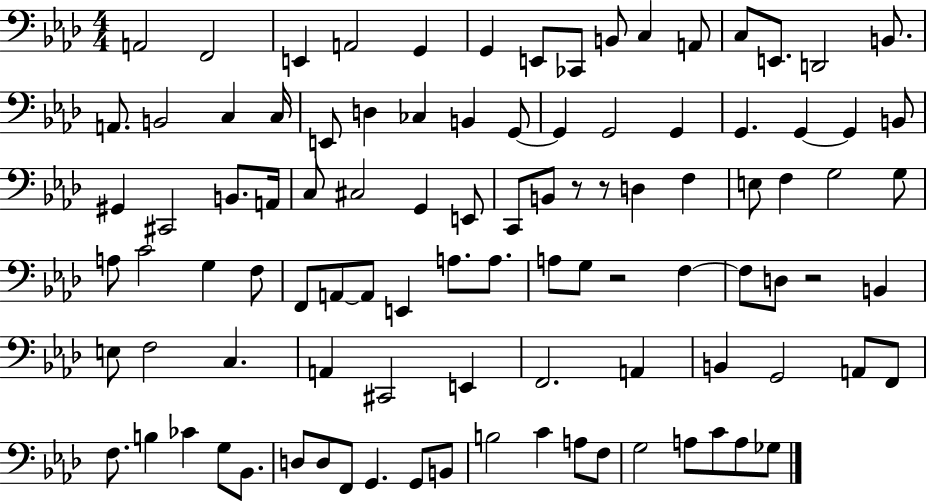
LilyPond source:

{
  \clef bass
  \numericTimeSignature
  \time 4/4
  \key aes \major
  a,2 f,2 | e,4 a,2 g,4 | g,4 e,8 ces,8 b,8 c4 a,8 | c8 e,8. d,2 b,8. | \break a,8. b,2 c4 c16 | e,8 d4 ces4 b,4 g,8~ | g,4 g,2 g,4 | g,4. g,4~ g,4 b,8 | \break gis,4 cis,2 b,8. a,16 | c8 cis2 g,4 e,8 | c,8 b,8 r8 r8 d4 f4 | e8 f4 g2 g8 | \break a8 c'2 g4 f8 | f,8 a,8~ a,8 e,4 a8. a8. | a8 g8 r2 f4~ | f8 d8 r2 b,4 | \break e8 f2 c4. | a,4 cis,2 e,4 | f,2. a,4 | b,4 g,2 a,8 f,8 | \break f8. b4 ces'4 g8 bes,8. | d8 d8 f,8 g,4. g,8 b,8 | b2 c'4 a8 f8 | g2 a8 c'8 a8 ges8 | \break \bar "|."
}